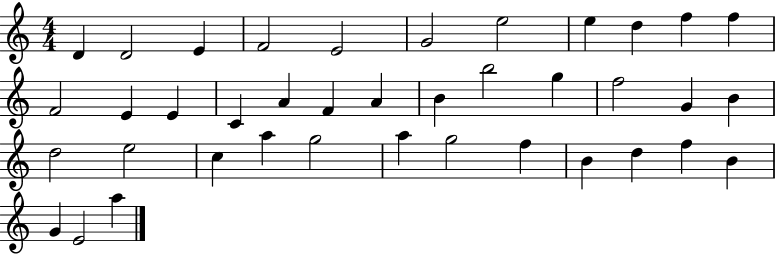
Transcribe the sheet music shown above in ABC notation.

X:1
T:
M:4/4
L:1/8
K:C
D2 D4 E2 | F4 E4 | G4 e4 | e2 d2 f2 f2 |
F4 E2 E2 | C2 A2 F2 A2 | B2 b4 g2 | f4 G2 B2 |
d4 e4 | c2 a2 g4 | a2 g4 f2 | B2 d2 f2 B2 |
G2 E4 a2 |]